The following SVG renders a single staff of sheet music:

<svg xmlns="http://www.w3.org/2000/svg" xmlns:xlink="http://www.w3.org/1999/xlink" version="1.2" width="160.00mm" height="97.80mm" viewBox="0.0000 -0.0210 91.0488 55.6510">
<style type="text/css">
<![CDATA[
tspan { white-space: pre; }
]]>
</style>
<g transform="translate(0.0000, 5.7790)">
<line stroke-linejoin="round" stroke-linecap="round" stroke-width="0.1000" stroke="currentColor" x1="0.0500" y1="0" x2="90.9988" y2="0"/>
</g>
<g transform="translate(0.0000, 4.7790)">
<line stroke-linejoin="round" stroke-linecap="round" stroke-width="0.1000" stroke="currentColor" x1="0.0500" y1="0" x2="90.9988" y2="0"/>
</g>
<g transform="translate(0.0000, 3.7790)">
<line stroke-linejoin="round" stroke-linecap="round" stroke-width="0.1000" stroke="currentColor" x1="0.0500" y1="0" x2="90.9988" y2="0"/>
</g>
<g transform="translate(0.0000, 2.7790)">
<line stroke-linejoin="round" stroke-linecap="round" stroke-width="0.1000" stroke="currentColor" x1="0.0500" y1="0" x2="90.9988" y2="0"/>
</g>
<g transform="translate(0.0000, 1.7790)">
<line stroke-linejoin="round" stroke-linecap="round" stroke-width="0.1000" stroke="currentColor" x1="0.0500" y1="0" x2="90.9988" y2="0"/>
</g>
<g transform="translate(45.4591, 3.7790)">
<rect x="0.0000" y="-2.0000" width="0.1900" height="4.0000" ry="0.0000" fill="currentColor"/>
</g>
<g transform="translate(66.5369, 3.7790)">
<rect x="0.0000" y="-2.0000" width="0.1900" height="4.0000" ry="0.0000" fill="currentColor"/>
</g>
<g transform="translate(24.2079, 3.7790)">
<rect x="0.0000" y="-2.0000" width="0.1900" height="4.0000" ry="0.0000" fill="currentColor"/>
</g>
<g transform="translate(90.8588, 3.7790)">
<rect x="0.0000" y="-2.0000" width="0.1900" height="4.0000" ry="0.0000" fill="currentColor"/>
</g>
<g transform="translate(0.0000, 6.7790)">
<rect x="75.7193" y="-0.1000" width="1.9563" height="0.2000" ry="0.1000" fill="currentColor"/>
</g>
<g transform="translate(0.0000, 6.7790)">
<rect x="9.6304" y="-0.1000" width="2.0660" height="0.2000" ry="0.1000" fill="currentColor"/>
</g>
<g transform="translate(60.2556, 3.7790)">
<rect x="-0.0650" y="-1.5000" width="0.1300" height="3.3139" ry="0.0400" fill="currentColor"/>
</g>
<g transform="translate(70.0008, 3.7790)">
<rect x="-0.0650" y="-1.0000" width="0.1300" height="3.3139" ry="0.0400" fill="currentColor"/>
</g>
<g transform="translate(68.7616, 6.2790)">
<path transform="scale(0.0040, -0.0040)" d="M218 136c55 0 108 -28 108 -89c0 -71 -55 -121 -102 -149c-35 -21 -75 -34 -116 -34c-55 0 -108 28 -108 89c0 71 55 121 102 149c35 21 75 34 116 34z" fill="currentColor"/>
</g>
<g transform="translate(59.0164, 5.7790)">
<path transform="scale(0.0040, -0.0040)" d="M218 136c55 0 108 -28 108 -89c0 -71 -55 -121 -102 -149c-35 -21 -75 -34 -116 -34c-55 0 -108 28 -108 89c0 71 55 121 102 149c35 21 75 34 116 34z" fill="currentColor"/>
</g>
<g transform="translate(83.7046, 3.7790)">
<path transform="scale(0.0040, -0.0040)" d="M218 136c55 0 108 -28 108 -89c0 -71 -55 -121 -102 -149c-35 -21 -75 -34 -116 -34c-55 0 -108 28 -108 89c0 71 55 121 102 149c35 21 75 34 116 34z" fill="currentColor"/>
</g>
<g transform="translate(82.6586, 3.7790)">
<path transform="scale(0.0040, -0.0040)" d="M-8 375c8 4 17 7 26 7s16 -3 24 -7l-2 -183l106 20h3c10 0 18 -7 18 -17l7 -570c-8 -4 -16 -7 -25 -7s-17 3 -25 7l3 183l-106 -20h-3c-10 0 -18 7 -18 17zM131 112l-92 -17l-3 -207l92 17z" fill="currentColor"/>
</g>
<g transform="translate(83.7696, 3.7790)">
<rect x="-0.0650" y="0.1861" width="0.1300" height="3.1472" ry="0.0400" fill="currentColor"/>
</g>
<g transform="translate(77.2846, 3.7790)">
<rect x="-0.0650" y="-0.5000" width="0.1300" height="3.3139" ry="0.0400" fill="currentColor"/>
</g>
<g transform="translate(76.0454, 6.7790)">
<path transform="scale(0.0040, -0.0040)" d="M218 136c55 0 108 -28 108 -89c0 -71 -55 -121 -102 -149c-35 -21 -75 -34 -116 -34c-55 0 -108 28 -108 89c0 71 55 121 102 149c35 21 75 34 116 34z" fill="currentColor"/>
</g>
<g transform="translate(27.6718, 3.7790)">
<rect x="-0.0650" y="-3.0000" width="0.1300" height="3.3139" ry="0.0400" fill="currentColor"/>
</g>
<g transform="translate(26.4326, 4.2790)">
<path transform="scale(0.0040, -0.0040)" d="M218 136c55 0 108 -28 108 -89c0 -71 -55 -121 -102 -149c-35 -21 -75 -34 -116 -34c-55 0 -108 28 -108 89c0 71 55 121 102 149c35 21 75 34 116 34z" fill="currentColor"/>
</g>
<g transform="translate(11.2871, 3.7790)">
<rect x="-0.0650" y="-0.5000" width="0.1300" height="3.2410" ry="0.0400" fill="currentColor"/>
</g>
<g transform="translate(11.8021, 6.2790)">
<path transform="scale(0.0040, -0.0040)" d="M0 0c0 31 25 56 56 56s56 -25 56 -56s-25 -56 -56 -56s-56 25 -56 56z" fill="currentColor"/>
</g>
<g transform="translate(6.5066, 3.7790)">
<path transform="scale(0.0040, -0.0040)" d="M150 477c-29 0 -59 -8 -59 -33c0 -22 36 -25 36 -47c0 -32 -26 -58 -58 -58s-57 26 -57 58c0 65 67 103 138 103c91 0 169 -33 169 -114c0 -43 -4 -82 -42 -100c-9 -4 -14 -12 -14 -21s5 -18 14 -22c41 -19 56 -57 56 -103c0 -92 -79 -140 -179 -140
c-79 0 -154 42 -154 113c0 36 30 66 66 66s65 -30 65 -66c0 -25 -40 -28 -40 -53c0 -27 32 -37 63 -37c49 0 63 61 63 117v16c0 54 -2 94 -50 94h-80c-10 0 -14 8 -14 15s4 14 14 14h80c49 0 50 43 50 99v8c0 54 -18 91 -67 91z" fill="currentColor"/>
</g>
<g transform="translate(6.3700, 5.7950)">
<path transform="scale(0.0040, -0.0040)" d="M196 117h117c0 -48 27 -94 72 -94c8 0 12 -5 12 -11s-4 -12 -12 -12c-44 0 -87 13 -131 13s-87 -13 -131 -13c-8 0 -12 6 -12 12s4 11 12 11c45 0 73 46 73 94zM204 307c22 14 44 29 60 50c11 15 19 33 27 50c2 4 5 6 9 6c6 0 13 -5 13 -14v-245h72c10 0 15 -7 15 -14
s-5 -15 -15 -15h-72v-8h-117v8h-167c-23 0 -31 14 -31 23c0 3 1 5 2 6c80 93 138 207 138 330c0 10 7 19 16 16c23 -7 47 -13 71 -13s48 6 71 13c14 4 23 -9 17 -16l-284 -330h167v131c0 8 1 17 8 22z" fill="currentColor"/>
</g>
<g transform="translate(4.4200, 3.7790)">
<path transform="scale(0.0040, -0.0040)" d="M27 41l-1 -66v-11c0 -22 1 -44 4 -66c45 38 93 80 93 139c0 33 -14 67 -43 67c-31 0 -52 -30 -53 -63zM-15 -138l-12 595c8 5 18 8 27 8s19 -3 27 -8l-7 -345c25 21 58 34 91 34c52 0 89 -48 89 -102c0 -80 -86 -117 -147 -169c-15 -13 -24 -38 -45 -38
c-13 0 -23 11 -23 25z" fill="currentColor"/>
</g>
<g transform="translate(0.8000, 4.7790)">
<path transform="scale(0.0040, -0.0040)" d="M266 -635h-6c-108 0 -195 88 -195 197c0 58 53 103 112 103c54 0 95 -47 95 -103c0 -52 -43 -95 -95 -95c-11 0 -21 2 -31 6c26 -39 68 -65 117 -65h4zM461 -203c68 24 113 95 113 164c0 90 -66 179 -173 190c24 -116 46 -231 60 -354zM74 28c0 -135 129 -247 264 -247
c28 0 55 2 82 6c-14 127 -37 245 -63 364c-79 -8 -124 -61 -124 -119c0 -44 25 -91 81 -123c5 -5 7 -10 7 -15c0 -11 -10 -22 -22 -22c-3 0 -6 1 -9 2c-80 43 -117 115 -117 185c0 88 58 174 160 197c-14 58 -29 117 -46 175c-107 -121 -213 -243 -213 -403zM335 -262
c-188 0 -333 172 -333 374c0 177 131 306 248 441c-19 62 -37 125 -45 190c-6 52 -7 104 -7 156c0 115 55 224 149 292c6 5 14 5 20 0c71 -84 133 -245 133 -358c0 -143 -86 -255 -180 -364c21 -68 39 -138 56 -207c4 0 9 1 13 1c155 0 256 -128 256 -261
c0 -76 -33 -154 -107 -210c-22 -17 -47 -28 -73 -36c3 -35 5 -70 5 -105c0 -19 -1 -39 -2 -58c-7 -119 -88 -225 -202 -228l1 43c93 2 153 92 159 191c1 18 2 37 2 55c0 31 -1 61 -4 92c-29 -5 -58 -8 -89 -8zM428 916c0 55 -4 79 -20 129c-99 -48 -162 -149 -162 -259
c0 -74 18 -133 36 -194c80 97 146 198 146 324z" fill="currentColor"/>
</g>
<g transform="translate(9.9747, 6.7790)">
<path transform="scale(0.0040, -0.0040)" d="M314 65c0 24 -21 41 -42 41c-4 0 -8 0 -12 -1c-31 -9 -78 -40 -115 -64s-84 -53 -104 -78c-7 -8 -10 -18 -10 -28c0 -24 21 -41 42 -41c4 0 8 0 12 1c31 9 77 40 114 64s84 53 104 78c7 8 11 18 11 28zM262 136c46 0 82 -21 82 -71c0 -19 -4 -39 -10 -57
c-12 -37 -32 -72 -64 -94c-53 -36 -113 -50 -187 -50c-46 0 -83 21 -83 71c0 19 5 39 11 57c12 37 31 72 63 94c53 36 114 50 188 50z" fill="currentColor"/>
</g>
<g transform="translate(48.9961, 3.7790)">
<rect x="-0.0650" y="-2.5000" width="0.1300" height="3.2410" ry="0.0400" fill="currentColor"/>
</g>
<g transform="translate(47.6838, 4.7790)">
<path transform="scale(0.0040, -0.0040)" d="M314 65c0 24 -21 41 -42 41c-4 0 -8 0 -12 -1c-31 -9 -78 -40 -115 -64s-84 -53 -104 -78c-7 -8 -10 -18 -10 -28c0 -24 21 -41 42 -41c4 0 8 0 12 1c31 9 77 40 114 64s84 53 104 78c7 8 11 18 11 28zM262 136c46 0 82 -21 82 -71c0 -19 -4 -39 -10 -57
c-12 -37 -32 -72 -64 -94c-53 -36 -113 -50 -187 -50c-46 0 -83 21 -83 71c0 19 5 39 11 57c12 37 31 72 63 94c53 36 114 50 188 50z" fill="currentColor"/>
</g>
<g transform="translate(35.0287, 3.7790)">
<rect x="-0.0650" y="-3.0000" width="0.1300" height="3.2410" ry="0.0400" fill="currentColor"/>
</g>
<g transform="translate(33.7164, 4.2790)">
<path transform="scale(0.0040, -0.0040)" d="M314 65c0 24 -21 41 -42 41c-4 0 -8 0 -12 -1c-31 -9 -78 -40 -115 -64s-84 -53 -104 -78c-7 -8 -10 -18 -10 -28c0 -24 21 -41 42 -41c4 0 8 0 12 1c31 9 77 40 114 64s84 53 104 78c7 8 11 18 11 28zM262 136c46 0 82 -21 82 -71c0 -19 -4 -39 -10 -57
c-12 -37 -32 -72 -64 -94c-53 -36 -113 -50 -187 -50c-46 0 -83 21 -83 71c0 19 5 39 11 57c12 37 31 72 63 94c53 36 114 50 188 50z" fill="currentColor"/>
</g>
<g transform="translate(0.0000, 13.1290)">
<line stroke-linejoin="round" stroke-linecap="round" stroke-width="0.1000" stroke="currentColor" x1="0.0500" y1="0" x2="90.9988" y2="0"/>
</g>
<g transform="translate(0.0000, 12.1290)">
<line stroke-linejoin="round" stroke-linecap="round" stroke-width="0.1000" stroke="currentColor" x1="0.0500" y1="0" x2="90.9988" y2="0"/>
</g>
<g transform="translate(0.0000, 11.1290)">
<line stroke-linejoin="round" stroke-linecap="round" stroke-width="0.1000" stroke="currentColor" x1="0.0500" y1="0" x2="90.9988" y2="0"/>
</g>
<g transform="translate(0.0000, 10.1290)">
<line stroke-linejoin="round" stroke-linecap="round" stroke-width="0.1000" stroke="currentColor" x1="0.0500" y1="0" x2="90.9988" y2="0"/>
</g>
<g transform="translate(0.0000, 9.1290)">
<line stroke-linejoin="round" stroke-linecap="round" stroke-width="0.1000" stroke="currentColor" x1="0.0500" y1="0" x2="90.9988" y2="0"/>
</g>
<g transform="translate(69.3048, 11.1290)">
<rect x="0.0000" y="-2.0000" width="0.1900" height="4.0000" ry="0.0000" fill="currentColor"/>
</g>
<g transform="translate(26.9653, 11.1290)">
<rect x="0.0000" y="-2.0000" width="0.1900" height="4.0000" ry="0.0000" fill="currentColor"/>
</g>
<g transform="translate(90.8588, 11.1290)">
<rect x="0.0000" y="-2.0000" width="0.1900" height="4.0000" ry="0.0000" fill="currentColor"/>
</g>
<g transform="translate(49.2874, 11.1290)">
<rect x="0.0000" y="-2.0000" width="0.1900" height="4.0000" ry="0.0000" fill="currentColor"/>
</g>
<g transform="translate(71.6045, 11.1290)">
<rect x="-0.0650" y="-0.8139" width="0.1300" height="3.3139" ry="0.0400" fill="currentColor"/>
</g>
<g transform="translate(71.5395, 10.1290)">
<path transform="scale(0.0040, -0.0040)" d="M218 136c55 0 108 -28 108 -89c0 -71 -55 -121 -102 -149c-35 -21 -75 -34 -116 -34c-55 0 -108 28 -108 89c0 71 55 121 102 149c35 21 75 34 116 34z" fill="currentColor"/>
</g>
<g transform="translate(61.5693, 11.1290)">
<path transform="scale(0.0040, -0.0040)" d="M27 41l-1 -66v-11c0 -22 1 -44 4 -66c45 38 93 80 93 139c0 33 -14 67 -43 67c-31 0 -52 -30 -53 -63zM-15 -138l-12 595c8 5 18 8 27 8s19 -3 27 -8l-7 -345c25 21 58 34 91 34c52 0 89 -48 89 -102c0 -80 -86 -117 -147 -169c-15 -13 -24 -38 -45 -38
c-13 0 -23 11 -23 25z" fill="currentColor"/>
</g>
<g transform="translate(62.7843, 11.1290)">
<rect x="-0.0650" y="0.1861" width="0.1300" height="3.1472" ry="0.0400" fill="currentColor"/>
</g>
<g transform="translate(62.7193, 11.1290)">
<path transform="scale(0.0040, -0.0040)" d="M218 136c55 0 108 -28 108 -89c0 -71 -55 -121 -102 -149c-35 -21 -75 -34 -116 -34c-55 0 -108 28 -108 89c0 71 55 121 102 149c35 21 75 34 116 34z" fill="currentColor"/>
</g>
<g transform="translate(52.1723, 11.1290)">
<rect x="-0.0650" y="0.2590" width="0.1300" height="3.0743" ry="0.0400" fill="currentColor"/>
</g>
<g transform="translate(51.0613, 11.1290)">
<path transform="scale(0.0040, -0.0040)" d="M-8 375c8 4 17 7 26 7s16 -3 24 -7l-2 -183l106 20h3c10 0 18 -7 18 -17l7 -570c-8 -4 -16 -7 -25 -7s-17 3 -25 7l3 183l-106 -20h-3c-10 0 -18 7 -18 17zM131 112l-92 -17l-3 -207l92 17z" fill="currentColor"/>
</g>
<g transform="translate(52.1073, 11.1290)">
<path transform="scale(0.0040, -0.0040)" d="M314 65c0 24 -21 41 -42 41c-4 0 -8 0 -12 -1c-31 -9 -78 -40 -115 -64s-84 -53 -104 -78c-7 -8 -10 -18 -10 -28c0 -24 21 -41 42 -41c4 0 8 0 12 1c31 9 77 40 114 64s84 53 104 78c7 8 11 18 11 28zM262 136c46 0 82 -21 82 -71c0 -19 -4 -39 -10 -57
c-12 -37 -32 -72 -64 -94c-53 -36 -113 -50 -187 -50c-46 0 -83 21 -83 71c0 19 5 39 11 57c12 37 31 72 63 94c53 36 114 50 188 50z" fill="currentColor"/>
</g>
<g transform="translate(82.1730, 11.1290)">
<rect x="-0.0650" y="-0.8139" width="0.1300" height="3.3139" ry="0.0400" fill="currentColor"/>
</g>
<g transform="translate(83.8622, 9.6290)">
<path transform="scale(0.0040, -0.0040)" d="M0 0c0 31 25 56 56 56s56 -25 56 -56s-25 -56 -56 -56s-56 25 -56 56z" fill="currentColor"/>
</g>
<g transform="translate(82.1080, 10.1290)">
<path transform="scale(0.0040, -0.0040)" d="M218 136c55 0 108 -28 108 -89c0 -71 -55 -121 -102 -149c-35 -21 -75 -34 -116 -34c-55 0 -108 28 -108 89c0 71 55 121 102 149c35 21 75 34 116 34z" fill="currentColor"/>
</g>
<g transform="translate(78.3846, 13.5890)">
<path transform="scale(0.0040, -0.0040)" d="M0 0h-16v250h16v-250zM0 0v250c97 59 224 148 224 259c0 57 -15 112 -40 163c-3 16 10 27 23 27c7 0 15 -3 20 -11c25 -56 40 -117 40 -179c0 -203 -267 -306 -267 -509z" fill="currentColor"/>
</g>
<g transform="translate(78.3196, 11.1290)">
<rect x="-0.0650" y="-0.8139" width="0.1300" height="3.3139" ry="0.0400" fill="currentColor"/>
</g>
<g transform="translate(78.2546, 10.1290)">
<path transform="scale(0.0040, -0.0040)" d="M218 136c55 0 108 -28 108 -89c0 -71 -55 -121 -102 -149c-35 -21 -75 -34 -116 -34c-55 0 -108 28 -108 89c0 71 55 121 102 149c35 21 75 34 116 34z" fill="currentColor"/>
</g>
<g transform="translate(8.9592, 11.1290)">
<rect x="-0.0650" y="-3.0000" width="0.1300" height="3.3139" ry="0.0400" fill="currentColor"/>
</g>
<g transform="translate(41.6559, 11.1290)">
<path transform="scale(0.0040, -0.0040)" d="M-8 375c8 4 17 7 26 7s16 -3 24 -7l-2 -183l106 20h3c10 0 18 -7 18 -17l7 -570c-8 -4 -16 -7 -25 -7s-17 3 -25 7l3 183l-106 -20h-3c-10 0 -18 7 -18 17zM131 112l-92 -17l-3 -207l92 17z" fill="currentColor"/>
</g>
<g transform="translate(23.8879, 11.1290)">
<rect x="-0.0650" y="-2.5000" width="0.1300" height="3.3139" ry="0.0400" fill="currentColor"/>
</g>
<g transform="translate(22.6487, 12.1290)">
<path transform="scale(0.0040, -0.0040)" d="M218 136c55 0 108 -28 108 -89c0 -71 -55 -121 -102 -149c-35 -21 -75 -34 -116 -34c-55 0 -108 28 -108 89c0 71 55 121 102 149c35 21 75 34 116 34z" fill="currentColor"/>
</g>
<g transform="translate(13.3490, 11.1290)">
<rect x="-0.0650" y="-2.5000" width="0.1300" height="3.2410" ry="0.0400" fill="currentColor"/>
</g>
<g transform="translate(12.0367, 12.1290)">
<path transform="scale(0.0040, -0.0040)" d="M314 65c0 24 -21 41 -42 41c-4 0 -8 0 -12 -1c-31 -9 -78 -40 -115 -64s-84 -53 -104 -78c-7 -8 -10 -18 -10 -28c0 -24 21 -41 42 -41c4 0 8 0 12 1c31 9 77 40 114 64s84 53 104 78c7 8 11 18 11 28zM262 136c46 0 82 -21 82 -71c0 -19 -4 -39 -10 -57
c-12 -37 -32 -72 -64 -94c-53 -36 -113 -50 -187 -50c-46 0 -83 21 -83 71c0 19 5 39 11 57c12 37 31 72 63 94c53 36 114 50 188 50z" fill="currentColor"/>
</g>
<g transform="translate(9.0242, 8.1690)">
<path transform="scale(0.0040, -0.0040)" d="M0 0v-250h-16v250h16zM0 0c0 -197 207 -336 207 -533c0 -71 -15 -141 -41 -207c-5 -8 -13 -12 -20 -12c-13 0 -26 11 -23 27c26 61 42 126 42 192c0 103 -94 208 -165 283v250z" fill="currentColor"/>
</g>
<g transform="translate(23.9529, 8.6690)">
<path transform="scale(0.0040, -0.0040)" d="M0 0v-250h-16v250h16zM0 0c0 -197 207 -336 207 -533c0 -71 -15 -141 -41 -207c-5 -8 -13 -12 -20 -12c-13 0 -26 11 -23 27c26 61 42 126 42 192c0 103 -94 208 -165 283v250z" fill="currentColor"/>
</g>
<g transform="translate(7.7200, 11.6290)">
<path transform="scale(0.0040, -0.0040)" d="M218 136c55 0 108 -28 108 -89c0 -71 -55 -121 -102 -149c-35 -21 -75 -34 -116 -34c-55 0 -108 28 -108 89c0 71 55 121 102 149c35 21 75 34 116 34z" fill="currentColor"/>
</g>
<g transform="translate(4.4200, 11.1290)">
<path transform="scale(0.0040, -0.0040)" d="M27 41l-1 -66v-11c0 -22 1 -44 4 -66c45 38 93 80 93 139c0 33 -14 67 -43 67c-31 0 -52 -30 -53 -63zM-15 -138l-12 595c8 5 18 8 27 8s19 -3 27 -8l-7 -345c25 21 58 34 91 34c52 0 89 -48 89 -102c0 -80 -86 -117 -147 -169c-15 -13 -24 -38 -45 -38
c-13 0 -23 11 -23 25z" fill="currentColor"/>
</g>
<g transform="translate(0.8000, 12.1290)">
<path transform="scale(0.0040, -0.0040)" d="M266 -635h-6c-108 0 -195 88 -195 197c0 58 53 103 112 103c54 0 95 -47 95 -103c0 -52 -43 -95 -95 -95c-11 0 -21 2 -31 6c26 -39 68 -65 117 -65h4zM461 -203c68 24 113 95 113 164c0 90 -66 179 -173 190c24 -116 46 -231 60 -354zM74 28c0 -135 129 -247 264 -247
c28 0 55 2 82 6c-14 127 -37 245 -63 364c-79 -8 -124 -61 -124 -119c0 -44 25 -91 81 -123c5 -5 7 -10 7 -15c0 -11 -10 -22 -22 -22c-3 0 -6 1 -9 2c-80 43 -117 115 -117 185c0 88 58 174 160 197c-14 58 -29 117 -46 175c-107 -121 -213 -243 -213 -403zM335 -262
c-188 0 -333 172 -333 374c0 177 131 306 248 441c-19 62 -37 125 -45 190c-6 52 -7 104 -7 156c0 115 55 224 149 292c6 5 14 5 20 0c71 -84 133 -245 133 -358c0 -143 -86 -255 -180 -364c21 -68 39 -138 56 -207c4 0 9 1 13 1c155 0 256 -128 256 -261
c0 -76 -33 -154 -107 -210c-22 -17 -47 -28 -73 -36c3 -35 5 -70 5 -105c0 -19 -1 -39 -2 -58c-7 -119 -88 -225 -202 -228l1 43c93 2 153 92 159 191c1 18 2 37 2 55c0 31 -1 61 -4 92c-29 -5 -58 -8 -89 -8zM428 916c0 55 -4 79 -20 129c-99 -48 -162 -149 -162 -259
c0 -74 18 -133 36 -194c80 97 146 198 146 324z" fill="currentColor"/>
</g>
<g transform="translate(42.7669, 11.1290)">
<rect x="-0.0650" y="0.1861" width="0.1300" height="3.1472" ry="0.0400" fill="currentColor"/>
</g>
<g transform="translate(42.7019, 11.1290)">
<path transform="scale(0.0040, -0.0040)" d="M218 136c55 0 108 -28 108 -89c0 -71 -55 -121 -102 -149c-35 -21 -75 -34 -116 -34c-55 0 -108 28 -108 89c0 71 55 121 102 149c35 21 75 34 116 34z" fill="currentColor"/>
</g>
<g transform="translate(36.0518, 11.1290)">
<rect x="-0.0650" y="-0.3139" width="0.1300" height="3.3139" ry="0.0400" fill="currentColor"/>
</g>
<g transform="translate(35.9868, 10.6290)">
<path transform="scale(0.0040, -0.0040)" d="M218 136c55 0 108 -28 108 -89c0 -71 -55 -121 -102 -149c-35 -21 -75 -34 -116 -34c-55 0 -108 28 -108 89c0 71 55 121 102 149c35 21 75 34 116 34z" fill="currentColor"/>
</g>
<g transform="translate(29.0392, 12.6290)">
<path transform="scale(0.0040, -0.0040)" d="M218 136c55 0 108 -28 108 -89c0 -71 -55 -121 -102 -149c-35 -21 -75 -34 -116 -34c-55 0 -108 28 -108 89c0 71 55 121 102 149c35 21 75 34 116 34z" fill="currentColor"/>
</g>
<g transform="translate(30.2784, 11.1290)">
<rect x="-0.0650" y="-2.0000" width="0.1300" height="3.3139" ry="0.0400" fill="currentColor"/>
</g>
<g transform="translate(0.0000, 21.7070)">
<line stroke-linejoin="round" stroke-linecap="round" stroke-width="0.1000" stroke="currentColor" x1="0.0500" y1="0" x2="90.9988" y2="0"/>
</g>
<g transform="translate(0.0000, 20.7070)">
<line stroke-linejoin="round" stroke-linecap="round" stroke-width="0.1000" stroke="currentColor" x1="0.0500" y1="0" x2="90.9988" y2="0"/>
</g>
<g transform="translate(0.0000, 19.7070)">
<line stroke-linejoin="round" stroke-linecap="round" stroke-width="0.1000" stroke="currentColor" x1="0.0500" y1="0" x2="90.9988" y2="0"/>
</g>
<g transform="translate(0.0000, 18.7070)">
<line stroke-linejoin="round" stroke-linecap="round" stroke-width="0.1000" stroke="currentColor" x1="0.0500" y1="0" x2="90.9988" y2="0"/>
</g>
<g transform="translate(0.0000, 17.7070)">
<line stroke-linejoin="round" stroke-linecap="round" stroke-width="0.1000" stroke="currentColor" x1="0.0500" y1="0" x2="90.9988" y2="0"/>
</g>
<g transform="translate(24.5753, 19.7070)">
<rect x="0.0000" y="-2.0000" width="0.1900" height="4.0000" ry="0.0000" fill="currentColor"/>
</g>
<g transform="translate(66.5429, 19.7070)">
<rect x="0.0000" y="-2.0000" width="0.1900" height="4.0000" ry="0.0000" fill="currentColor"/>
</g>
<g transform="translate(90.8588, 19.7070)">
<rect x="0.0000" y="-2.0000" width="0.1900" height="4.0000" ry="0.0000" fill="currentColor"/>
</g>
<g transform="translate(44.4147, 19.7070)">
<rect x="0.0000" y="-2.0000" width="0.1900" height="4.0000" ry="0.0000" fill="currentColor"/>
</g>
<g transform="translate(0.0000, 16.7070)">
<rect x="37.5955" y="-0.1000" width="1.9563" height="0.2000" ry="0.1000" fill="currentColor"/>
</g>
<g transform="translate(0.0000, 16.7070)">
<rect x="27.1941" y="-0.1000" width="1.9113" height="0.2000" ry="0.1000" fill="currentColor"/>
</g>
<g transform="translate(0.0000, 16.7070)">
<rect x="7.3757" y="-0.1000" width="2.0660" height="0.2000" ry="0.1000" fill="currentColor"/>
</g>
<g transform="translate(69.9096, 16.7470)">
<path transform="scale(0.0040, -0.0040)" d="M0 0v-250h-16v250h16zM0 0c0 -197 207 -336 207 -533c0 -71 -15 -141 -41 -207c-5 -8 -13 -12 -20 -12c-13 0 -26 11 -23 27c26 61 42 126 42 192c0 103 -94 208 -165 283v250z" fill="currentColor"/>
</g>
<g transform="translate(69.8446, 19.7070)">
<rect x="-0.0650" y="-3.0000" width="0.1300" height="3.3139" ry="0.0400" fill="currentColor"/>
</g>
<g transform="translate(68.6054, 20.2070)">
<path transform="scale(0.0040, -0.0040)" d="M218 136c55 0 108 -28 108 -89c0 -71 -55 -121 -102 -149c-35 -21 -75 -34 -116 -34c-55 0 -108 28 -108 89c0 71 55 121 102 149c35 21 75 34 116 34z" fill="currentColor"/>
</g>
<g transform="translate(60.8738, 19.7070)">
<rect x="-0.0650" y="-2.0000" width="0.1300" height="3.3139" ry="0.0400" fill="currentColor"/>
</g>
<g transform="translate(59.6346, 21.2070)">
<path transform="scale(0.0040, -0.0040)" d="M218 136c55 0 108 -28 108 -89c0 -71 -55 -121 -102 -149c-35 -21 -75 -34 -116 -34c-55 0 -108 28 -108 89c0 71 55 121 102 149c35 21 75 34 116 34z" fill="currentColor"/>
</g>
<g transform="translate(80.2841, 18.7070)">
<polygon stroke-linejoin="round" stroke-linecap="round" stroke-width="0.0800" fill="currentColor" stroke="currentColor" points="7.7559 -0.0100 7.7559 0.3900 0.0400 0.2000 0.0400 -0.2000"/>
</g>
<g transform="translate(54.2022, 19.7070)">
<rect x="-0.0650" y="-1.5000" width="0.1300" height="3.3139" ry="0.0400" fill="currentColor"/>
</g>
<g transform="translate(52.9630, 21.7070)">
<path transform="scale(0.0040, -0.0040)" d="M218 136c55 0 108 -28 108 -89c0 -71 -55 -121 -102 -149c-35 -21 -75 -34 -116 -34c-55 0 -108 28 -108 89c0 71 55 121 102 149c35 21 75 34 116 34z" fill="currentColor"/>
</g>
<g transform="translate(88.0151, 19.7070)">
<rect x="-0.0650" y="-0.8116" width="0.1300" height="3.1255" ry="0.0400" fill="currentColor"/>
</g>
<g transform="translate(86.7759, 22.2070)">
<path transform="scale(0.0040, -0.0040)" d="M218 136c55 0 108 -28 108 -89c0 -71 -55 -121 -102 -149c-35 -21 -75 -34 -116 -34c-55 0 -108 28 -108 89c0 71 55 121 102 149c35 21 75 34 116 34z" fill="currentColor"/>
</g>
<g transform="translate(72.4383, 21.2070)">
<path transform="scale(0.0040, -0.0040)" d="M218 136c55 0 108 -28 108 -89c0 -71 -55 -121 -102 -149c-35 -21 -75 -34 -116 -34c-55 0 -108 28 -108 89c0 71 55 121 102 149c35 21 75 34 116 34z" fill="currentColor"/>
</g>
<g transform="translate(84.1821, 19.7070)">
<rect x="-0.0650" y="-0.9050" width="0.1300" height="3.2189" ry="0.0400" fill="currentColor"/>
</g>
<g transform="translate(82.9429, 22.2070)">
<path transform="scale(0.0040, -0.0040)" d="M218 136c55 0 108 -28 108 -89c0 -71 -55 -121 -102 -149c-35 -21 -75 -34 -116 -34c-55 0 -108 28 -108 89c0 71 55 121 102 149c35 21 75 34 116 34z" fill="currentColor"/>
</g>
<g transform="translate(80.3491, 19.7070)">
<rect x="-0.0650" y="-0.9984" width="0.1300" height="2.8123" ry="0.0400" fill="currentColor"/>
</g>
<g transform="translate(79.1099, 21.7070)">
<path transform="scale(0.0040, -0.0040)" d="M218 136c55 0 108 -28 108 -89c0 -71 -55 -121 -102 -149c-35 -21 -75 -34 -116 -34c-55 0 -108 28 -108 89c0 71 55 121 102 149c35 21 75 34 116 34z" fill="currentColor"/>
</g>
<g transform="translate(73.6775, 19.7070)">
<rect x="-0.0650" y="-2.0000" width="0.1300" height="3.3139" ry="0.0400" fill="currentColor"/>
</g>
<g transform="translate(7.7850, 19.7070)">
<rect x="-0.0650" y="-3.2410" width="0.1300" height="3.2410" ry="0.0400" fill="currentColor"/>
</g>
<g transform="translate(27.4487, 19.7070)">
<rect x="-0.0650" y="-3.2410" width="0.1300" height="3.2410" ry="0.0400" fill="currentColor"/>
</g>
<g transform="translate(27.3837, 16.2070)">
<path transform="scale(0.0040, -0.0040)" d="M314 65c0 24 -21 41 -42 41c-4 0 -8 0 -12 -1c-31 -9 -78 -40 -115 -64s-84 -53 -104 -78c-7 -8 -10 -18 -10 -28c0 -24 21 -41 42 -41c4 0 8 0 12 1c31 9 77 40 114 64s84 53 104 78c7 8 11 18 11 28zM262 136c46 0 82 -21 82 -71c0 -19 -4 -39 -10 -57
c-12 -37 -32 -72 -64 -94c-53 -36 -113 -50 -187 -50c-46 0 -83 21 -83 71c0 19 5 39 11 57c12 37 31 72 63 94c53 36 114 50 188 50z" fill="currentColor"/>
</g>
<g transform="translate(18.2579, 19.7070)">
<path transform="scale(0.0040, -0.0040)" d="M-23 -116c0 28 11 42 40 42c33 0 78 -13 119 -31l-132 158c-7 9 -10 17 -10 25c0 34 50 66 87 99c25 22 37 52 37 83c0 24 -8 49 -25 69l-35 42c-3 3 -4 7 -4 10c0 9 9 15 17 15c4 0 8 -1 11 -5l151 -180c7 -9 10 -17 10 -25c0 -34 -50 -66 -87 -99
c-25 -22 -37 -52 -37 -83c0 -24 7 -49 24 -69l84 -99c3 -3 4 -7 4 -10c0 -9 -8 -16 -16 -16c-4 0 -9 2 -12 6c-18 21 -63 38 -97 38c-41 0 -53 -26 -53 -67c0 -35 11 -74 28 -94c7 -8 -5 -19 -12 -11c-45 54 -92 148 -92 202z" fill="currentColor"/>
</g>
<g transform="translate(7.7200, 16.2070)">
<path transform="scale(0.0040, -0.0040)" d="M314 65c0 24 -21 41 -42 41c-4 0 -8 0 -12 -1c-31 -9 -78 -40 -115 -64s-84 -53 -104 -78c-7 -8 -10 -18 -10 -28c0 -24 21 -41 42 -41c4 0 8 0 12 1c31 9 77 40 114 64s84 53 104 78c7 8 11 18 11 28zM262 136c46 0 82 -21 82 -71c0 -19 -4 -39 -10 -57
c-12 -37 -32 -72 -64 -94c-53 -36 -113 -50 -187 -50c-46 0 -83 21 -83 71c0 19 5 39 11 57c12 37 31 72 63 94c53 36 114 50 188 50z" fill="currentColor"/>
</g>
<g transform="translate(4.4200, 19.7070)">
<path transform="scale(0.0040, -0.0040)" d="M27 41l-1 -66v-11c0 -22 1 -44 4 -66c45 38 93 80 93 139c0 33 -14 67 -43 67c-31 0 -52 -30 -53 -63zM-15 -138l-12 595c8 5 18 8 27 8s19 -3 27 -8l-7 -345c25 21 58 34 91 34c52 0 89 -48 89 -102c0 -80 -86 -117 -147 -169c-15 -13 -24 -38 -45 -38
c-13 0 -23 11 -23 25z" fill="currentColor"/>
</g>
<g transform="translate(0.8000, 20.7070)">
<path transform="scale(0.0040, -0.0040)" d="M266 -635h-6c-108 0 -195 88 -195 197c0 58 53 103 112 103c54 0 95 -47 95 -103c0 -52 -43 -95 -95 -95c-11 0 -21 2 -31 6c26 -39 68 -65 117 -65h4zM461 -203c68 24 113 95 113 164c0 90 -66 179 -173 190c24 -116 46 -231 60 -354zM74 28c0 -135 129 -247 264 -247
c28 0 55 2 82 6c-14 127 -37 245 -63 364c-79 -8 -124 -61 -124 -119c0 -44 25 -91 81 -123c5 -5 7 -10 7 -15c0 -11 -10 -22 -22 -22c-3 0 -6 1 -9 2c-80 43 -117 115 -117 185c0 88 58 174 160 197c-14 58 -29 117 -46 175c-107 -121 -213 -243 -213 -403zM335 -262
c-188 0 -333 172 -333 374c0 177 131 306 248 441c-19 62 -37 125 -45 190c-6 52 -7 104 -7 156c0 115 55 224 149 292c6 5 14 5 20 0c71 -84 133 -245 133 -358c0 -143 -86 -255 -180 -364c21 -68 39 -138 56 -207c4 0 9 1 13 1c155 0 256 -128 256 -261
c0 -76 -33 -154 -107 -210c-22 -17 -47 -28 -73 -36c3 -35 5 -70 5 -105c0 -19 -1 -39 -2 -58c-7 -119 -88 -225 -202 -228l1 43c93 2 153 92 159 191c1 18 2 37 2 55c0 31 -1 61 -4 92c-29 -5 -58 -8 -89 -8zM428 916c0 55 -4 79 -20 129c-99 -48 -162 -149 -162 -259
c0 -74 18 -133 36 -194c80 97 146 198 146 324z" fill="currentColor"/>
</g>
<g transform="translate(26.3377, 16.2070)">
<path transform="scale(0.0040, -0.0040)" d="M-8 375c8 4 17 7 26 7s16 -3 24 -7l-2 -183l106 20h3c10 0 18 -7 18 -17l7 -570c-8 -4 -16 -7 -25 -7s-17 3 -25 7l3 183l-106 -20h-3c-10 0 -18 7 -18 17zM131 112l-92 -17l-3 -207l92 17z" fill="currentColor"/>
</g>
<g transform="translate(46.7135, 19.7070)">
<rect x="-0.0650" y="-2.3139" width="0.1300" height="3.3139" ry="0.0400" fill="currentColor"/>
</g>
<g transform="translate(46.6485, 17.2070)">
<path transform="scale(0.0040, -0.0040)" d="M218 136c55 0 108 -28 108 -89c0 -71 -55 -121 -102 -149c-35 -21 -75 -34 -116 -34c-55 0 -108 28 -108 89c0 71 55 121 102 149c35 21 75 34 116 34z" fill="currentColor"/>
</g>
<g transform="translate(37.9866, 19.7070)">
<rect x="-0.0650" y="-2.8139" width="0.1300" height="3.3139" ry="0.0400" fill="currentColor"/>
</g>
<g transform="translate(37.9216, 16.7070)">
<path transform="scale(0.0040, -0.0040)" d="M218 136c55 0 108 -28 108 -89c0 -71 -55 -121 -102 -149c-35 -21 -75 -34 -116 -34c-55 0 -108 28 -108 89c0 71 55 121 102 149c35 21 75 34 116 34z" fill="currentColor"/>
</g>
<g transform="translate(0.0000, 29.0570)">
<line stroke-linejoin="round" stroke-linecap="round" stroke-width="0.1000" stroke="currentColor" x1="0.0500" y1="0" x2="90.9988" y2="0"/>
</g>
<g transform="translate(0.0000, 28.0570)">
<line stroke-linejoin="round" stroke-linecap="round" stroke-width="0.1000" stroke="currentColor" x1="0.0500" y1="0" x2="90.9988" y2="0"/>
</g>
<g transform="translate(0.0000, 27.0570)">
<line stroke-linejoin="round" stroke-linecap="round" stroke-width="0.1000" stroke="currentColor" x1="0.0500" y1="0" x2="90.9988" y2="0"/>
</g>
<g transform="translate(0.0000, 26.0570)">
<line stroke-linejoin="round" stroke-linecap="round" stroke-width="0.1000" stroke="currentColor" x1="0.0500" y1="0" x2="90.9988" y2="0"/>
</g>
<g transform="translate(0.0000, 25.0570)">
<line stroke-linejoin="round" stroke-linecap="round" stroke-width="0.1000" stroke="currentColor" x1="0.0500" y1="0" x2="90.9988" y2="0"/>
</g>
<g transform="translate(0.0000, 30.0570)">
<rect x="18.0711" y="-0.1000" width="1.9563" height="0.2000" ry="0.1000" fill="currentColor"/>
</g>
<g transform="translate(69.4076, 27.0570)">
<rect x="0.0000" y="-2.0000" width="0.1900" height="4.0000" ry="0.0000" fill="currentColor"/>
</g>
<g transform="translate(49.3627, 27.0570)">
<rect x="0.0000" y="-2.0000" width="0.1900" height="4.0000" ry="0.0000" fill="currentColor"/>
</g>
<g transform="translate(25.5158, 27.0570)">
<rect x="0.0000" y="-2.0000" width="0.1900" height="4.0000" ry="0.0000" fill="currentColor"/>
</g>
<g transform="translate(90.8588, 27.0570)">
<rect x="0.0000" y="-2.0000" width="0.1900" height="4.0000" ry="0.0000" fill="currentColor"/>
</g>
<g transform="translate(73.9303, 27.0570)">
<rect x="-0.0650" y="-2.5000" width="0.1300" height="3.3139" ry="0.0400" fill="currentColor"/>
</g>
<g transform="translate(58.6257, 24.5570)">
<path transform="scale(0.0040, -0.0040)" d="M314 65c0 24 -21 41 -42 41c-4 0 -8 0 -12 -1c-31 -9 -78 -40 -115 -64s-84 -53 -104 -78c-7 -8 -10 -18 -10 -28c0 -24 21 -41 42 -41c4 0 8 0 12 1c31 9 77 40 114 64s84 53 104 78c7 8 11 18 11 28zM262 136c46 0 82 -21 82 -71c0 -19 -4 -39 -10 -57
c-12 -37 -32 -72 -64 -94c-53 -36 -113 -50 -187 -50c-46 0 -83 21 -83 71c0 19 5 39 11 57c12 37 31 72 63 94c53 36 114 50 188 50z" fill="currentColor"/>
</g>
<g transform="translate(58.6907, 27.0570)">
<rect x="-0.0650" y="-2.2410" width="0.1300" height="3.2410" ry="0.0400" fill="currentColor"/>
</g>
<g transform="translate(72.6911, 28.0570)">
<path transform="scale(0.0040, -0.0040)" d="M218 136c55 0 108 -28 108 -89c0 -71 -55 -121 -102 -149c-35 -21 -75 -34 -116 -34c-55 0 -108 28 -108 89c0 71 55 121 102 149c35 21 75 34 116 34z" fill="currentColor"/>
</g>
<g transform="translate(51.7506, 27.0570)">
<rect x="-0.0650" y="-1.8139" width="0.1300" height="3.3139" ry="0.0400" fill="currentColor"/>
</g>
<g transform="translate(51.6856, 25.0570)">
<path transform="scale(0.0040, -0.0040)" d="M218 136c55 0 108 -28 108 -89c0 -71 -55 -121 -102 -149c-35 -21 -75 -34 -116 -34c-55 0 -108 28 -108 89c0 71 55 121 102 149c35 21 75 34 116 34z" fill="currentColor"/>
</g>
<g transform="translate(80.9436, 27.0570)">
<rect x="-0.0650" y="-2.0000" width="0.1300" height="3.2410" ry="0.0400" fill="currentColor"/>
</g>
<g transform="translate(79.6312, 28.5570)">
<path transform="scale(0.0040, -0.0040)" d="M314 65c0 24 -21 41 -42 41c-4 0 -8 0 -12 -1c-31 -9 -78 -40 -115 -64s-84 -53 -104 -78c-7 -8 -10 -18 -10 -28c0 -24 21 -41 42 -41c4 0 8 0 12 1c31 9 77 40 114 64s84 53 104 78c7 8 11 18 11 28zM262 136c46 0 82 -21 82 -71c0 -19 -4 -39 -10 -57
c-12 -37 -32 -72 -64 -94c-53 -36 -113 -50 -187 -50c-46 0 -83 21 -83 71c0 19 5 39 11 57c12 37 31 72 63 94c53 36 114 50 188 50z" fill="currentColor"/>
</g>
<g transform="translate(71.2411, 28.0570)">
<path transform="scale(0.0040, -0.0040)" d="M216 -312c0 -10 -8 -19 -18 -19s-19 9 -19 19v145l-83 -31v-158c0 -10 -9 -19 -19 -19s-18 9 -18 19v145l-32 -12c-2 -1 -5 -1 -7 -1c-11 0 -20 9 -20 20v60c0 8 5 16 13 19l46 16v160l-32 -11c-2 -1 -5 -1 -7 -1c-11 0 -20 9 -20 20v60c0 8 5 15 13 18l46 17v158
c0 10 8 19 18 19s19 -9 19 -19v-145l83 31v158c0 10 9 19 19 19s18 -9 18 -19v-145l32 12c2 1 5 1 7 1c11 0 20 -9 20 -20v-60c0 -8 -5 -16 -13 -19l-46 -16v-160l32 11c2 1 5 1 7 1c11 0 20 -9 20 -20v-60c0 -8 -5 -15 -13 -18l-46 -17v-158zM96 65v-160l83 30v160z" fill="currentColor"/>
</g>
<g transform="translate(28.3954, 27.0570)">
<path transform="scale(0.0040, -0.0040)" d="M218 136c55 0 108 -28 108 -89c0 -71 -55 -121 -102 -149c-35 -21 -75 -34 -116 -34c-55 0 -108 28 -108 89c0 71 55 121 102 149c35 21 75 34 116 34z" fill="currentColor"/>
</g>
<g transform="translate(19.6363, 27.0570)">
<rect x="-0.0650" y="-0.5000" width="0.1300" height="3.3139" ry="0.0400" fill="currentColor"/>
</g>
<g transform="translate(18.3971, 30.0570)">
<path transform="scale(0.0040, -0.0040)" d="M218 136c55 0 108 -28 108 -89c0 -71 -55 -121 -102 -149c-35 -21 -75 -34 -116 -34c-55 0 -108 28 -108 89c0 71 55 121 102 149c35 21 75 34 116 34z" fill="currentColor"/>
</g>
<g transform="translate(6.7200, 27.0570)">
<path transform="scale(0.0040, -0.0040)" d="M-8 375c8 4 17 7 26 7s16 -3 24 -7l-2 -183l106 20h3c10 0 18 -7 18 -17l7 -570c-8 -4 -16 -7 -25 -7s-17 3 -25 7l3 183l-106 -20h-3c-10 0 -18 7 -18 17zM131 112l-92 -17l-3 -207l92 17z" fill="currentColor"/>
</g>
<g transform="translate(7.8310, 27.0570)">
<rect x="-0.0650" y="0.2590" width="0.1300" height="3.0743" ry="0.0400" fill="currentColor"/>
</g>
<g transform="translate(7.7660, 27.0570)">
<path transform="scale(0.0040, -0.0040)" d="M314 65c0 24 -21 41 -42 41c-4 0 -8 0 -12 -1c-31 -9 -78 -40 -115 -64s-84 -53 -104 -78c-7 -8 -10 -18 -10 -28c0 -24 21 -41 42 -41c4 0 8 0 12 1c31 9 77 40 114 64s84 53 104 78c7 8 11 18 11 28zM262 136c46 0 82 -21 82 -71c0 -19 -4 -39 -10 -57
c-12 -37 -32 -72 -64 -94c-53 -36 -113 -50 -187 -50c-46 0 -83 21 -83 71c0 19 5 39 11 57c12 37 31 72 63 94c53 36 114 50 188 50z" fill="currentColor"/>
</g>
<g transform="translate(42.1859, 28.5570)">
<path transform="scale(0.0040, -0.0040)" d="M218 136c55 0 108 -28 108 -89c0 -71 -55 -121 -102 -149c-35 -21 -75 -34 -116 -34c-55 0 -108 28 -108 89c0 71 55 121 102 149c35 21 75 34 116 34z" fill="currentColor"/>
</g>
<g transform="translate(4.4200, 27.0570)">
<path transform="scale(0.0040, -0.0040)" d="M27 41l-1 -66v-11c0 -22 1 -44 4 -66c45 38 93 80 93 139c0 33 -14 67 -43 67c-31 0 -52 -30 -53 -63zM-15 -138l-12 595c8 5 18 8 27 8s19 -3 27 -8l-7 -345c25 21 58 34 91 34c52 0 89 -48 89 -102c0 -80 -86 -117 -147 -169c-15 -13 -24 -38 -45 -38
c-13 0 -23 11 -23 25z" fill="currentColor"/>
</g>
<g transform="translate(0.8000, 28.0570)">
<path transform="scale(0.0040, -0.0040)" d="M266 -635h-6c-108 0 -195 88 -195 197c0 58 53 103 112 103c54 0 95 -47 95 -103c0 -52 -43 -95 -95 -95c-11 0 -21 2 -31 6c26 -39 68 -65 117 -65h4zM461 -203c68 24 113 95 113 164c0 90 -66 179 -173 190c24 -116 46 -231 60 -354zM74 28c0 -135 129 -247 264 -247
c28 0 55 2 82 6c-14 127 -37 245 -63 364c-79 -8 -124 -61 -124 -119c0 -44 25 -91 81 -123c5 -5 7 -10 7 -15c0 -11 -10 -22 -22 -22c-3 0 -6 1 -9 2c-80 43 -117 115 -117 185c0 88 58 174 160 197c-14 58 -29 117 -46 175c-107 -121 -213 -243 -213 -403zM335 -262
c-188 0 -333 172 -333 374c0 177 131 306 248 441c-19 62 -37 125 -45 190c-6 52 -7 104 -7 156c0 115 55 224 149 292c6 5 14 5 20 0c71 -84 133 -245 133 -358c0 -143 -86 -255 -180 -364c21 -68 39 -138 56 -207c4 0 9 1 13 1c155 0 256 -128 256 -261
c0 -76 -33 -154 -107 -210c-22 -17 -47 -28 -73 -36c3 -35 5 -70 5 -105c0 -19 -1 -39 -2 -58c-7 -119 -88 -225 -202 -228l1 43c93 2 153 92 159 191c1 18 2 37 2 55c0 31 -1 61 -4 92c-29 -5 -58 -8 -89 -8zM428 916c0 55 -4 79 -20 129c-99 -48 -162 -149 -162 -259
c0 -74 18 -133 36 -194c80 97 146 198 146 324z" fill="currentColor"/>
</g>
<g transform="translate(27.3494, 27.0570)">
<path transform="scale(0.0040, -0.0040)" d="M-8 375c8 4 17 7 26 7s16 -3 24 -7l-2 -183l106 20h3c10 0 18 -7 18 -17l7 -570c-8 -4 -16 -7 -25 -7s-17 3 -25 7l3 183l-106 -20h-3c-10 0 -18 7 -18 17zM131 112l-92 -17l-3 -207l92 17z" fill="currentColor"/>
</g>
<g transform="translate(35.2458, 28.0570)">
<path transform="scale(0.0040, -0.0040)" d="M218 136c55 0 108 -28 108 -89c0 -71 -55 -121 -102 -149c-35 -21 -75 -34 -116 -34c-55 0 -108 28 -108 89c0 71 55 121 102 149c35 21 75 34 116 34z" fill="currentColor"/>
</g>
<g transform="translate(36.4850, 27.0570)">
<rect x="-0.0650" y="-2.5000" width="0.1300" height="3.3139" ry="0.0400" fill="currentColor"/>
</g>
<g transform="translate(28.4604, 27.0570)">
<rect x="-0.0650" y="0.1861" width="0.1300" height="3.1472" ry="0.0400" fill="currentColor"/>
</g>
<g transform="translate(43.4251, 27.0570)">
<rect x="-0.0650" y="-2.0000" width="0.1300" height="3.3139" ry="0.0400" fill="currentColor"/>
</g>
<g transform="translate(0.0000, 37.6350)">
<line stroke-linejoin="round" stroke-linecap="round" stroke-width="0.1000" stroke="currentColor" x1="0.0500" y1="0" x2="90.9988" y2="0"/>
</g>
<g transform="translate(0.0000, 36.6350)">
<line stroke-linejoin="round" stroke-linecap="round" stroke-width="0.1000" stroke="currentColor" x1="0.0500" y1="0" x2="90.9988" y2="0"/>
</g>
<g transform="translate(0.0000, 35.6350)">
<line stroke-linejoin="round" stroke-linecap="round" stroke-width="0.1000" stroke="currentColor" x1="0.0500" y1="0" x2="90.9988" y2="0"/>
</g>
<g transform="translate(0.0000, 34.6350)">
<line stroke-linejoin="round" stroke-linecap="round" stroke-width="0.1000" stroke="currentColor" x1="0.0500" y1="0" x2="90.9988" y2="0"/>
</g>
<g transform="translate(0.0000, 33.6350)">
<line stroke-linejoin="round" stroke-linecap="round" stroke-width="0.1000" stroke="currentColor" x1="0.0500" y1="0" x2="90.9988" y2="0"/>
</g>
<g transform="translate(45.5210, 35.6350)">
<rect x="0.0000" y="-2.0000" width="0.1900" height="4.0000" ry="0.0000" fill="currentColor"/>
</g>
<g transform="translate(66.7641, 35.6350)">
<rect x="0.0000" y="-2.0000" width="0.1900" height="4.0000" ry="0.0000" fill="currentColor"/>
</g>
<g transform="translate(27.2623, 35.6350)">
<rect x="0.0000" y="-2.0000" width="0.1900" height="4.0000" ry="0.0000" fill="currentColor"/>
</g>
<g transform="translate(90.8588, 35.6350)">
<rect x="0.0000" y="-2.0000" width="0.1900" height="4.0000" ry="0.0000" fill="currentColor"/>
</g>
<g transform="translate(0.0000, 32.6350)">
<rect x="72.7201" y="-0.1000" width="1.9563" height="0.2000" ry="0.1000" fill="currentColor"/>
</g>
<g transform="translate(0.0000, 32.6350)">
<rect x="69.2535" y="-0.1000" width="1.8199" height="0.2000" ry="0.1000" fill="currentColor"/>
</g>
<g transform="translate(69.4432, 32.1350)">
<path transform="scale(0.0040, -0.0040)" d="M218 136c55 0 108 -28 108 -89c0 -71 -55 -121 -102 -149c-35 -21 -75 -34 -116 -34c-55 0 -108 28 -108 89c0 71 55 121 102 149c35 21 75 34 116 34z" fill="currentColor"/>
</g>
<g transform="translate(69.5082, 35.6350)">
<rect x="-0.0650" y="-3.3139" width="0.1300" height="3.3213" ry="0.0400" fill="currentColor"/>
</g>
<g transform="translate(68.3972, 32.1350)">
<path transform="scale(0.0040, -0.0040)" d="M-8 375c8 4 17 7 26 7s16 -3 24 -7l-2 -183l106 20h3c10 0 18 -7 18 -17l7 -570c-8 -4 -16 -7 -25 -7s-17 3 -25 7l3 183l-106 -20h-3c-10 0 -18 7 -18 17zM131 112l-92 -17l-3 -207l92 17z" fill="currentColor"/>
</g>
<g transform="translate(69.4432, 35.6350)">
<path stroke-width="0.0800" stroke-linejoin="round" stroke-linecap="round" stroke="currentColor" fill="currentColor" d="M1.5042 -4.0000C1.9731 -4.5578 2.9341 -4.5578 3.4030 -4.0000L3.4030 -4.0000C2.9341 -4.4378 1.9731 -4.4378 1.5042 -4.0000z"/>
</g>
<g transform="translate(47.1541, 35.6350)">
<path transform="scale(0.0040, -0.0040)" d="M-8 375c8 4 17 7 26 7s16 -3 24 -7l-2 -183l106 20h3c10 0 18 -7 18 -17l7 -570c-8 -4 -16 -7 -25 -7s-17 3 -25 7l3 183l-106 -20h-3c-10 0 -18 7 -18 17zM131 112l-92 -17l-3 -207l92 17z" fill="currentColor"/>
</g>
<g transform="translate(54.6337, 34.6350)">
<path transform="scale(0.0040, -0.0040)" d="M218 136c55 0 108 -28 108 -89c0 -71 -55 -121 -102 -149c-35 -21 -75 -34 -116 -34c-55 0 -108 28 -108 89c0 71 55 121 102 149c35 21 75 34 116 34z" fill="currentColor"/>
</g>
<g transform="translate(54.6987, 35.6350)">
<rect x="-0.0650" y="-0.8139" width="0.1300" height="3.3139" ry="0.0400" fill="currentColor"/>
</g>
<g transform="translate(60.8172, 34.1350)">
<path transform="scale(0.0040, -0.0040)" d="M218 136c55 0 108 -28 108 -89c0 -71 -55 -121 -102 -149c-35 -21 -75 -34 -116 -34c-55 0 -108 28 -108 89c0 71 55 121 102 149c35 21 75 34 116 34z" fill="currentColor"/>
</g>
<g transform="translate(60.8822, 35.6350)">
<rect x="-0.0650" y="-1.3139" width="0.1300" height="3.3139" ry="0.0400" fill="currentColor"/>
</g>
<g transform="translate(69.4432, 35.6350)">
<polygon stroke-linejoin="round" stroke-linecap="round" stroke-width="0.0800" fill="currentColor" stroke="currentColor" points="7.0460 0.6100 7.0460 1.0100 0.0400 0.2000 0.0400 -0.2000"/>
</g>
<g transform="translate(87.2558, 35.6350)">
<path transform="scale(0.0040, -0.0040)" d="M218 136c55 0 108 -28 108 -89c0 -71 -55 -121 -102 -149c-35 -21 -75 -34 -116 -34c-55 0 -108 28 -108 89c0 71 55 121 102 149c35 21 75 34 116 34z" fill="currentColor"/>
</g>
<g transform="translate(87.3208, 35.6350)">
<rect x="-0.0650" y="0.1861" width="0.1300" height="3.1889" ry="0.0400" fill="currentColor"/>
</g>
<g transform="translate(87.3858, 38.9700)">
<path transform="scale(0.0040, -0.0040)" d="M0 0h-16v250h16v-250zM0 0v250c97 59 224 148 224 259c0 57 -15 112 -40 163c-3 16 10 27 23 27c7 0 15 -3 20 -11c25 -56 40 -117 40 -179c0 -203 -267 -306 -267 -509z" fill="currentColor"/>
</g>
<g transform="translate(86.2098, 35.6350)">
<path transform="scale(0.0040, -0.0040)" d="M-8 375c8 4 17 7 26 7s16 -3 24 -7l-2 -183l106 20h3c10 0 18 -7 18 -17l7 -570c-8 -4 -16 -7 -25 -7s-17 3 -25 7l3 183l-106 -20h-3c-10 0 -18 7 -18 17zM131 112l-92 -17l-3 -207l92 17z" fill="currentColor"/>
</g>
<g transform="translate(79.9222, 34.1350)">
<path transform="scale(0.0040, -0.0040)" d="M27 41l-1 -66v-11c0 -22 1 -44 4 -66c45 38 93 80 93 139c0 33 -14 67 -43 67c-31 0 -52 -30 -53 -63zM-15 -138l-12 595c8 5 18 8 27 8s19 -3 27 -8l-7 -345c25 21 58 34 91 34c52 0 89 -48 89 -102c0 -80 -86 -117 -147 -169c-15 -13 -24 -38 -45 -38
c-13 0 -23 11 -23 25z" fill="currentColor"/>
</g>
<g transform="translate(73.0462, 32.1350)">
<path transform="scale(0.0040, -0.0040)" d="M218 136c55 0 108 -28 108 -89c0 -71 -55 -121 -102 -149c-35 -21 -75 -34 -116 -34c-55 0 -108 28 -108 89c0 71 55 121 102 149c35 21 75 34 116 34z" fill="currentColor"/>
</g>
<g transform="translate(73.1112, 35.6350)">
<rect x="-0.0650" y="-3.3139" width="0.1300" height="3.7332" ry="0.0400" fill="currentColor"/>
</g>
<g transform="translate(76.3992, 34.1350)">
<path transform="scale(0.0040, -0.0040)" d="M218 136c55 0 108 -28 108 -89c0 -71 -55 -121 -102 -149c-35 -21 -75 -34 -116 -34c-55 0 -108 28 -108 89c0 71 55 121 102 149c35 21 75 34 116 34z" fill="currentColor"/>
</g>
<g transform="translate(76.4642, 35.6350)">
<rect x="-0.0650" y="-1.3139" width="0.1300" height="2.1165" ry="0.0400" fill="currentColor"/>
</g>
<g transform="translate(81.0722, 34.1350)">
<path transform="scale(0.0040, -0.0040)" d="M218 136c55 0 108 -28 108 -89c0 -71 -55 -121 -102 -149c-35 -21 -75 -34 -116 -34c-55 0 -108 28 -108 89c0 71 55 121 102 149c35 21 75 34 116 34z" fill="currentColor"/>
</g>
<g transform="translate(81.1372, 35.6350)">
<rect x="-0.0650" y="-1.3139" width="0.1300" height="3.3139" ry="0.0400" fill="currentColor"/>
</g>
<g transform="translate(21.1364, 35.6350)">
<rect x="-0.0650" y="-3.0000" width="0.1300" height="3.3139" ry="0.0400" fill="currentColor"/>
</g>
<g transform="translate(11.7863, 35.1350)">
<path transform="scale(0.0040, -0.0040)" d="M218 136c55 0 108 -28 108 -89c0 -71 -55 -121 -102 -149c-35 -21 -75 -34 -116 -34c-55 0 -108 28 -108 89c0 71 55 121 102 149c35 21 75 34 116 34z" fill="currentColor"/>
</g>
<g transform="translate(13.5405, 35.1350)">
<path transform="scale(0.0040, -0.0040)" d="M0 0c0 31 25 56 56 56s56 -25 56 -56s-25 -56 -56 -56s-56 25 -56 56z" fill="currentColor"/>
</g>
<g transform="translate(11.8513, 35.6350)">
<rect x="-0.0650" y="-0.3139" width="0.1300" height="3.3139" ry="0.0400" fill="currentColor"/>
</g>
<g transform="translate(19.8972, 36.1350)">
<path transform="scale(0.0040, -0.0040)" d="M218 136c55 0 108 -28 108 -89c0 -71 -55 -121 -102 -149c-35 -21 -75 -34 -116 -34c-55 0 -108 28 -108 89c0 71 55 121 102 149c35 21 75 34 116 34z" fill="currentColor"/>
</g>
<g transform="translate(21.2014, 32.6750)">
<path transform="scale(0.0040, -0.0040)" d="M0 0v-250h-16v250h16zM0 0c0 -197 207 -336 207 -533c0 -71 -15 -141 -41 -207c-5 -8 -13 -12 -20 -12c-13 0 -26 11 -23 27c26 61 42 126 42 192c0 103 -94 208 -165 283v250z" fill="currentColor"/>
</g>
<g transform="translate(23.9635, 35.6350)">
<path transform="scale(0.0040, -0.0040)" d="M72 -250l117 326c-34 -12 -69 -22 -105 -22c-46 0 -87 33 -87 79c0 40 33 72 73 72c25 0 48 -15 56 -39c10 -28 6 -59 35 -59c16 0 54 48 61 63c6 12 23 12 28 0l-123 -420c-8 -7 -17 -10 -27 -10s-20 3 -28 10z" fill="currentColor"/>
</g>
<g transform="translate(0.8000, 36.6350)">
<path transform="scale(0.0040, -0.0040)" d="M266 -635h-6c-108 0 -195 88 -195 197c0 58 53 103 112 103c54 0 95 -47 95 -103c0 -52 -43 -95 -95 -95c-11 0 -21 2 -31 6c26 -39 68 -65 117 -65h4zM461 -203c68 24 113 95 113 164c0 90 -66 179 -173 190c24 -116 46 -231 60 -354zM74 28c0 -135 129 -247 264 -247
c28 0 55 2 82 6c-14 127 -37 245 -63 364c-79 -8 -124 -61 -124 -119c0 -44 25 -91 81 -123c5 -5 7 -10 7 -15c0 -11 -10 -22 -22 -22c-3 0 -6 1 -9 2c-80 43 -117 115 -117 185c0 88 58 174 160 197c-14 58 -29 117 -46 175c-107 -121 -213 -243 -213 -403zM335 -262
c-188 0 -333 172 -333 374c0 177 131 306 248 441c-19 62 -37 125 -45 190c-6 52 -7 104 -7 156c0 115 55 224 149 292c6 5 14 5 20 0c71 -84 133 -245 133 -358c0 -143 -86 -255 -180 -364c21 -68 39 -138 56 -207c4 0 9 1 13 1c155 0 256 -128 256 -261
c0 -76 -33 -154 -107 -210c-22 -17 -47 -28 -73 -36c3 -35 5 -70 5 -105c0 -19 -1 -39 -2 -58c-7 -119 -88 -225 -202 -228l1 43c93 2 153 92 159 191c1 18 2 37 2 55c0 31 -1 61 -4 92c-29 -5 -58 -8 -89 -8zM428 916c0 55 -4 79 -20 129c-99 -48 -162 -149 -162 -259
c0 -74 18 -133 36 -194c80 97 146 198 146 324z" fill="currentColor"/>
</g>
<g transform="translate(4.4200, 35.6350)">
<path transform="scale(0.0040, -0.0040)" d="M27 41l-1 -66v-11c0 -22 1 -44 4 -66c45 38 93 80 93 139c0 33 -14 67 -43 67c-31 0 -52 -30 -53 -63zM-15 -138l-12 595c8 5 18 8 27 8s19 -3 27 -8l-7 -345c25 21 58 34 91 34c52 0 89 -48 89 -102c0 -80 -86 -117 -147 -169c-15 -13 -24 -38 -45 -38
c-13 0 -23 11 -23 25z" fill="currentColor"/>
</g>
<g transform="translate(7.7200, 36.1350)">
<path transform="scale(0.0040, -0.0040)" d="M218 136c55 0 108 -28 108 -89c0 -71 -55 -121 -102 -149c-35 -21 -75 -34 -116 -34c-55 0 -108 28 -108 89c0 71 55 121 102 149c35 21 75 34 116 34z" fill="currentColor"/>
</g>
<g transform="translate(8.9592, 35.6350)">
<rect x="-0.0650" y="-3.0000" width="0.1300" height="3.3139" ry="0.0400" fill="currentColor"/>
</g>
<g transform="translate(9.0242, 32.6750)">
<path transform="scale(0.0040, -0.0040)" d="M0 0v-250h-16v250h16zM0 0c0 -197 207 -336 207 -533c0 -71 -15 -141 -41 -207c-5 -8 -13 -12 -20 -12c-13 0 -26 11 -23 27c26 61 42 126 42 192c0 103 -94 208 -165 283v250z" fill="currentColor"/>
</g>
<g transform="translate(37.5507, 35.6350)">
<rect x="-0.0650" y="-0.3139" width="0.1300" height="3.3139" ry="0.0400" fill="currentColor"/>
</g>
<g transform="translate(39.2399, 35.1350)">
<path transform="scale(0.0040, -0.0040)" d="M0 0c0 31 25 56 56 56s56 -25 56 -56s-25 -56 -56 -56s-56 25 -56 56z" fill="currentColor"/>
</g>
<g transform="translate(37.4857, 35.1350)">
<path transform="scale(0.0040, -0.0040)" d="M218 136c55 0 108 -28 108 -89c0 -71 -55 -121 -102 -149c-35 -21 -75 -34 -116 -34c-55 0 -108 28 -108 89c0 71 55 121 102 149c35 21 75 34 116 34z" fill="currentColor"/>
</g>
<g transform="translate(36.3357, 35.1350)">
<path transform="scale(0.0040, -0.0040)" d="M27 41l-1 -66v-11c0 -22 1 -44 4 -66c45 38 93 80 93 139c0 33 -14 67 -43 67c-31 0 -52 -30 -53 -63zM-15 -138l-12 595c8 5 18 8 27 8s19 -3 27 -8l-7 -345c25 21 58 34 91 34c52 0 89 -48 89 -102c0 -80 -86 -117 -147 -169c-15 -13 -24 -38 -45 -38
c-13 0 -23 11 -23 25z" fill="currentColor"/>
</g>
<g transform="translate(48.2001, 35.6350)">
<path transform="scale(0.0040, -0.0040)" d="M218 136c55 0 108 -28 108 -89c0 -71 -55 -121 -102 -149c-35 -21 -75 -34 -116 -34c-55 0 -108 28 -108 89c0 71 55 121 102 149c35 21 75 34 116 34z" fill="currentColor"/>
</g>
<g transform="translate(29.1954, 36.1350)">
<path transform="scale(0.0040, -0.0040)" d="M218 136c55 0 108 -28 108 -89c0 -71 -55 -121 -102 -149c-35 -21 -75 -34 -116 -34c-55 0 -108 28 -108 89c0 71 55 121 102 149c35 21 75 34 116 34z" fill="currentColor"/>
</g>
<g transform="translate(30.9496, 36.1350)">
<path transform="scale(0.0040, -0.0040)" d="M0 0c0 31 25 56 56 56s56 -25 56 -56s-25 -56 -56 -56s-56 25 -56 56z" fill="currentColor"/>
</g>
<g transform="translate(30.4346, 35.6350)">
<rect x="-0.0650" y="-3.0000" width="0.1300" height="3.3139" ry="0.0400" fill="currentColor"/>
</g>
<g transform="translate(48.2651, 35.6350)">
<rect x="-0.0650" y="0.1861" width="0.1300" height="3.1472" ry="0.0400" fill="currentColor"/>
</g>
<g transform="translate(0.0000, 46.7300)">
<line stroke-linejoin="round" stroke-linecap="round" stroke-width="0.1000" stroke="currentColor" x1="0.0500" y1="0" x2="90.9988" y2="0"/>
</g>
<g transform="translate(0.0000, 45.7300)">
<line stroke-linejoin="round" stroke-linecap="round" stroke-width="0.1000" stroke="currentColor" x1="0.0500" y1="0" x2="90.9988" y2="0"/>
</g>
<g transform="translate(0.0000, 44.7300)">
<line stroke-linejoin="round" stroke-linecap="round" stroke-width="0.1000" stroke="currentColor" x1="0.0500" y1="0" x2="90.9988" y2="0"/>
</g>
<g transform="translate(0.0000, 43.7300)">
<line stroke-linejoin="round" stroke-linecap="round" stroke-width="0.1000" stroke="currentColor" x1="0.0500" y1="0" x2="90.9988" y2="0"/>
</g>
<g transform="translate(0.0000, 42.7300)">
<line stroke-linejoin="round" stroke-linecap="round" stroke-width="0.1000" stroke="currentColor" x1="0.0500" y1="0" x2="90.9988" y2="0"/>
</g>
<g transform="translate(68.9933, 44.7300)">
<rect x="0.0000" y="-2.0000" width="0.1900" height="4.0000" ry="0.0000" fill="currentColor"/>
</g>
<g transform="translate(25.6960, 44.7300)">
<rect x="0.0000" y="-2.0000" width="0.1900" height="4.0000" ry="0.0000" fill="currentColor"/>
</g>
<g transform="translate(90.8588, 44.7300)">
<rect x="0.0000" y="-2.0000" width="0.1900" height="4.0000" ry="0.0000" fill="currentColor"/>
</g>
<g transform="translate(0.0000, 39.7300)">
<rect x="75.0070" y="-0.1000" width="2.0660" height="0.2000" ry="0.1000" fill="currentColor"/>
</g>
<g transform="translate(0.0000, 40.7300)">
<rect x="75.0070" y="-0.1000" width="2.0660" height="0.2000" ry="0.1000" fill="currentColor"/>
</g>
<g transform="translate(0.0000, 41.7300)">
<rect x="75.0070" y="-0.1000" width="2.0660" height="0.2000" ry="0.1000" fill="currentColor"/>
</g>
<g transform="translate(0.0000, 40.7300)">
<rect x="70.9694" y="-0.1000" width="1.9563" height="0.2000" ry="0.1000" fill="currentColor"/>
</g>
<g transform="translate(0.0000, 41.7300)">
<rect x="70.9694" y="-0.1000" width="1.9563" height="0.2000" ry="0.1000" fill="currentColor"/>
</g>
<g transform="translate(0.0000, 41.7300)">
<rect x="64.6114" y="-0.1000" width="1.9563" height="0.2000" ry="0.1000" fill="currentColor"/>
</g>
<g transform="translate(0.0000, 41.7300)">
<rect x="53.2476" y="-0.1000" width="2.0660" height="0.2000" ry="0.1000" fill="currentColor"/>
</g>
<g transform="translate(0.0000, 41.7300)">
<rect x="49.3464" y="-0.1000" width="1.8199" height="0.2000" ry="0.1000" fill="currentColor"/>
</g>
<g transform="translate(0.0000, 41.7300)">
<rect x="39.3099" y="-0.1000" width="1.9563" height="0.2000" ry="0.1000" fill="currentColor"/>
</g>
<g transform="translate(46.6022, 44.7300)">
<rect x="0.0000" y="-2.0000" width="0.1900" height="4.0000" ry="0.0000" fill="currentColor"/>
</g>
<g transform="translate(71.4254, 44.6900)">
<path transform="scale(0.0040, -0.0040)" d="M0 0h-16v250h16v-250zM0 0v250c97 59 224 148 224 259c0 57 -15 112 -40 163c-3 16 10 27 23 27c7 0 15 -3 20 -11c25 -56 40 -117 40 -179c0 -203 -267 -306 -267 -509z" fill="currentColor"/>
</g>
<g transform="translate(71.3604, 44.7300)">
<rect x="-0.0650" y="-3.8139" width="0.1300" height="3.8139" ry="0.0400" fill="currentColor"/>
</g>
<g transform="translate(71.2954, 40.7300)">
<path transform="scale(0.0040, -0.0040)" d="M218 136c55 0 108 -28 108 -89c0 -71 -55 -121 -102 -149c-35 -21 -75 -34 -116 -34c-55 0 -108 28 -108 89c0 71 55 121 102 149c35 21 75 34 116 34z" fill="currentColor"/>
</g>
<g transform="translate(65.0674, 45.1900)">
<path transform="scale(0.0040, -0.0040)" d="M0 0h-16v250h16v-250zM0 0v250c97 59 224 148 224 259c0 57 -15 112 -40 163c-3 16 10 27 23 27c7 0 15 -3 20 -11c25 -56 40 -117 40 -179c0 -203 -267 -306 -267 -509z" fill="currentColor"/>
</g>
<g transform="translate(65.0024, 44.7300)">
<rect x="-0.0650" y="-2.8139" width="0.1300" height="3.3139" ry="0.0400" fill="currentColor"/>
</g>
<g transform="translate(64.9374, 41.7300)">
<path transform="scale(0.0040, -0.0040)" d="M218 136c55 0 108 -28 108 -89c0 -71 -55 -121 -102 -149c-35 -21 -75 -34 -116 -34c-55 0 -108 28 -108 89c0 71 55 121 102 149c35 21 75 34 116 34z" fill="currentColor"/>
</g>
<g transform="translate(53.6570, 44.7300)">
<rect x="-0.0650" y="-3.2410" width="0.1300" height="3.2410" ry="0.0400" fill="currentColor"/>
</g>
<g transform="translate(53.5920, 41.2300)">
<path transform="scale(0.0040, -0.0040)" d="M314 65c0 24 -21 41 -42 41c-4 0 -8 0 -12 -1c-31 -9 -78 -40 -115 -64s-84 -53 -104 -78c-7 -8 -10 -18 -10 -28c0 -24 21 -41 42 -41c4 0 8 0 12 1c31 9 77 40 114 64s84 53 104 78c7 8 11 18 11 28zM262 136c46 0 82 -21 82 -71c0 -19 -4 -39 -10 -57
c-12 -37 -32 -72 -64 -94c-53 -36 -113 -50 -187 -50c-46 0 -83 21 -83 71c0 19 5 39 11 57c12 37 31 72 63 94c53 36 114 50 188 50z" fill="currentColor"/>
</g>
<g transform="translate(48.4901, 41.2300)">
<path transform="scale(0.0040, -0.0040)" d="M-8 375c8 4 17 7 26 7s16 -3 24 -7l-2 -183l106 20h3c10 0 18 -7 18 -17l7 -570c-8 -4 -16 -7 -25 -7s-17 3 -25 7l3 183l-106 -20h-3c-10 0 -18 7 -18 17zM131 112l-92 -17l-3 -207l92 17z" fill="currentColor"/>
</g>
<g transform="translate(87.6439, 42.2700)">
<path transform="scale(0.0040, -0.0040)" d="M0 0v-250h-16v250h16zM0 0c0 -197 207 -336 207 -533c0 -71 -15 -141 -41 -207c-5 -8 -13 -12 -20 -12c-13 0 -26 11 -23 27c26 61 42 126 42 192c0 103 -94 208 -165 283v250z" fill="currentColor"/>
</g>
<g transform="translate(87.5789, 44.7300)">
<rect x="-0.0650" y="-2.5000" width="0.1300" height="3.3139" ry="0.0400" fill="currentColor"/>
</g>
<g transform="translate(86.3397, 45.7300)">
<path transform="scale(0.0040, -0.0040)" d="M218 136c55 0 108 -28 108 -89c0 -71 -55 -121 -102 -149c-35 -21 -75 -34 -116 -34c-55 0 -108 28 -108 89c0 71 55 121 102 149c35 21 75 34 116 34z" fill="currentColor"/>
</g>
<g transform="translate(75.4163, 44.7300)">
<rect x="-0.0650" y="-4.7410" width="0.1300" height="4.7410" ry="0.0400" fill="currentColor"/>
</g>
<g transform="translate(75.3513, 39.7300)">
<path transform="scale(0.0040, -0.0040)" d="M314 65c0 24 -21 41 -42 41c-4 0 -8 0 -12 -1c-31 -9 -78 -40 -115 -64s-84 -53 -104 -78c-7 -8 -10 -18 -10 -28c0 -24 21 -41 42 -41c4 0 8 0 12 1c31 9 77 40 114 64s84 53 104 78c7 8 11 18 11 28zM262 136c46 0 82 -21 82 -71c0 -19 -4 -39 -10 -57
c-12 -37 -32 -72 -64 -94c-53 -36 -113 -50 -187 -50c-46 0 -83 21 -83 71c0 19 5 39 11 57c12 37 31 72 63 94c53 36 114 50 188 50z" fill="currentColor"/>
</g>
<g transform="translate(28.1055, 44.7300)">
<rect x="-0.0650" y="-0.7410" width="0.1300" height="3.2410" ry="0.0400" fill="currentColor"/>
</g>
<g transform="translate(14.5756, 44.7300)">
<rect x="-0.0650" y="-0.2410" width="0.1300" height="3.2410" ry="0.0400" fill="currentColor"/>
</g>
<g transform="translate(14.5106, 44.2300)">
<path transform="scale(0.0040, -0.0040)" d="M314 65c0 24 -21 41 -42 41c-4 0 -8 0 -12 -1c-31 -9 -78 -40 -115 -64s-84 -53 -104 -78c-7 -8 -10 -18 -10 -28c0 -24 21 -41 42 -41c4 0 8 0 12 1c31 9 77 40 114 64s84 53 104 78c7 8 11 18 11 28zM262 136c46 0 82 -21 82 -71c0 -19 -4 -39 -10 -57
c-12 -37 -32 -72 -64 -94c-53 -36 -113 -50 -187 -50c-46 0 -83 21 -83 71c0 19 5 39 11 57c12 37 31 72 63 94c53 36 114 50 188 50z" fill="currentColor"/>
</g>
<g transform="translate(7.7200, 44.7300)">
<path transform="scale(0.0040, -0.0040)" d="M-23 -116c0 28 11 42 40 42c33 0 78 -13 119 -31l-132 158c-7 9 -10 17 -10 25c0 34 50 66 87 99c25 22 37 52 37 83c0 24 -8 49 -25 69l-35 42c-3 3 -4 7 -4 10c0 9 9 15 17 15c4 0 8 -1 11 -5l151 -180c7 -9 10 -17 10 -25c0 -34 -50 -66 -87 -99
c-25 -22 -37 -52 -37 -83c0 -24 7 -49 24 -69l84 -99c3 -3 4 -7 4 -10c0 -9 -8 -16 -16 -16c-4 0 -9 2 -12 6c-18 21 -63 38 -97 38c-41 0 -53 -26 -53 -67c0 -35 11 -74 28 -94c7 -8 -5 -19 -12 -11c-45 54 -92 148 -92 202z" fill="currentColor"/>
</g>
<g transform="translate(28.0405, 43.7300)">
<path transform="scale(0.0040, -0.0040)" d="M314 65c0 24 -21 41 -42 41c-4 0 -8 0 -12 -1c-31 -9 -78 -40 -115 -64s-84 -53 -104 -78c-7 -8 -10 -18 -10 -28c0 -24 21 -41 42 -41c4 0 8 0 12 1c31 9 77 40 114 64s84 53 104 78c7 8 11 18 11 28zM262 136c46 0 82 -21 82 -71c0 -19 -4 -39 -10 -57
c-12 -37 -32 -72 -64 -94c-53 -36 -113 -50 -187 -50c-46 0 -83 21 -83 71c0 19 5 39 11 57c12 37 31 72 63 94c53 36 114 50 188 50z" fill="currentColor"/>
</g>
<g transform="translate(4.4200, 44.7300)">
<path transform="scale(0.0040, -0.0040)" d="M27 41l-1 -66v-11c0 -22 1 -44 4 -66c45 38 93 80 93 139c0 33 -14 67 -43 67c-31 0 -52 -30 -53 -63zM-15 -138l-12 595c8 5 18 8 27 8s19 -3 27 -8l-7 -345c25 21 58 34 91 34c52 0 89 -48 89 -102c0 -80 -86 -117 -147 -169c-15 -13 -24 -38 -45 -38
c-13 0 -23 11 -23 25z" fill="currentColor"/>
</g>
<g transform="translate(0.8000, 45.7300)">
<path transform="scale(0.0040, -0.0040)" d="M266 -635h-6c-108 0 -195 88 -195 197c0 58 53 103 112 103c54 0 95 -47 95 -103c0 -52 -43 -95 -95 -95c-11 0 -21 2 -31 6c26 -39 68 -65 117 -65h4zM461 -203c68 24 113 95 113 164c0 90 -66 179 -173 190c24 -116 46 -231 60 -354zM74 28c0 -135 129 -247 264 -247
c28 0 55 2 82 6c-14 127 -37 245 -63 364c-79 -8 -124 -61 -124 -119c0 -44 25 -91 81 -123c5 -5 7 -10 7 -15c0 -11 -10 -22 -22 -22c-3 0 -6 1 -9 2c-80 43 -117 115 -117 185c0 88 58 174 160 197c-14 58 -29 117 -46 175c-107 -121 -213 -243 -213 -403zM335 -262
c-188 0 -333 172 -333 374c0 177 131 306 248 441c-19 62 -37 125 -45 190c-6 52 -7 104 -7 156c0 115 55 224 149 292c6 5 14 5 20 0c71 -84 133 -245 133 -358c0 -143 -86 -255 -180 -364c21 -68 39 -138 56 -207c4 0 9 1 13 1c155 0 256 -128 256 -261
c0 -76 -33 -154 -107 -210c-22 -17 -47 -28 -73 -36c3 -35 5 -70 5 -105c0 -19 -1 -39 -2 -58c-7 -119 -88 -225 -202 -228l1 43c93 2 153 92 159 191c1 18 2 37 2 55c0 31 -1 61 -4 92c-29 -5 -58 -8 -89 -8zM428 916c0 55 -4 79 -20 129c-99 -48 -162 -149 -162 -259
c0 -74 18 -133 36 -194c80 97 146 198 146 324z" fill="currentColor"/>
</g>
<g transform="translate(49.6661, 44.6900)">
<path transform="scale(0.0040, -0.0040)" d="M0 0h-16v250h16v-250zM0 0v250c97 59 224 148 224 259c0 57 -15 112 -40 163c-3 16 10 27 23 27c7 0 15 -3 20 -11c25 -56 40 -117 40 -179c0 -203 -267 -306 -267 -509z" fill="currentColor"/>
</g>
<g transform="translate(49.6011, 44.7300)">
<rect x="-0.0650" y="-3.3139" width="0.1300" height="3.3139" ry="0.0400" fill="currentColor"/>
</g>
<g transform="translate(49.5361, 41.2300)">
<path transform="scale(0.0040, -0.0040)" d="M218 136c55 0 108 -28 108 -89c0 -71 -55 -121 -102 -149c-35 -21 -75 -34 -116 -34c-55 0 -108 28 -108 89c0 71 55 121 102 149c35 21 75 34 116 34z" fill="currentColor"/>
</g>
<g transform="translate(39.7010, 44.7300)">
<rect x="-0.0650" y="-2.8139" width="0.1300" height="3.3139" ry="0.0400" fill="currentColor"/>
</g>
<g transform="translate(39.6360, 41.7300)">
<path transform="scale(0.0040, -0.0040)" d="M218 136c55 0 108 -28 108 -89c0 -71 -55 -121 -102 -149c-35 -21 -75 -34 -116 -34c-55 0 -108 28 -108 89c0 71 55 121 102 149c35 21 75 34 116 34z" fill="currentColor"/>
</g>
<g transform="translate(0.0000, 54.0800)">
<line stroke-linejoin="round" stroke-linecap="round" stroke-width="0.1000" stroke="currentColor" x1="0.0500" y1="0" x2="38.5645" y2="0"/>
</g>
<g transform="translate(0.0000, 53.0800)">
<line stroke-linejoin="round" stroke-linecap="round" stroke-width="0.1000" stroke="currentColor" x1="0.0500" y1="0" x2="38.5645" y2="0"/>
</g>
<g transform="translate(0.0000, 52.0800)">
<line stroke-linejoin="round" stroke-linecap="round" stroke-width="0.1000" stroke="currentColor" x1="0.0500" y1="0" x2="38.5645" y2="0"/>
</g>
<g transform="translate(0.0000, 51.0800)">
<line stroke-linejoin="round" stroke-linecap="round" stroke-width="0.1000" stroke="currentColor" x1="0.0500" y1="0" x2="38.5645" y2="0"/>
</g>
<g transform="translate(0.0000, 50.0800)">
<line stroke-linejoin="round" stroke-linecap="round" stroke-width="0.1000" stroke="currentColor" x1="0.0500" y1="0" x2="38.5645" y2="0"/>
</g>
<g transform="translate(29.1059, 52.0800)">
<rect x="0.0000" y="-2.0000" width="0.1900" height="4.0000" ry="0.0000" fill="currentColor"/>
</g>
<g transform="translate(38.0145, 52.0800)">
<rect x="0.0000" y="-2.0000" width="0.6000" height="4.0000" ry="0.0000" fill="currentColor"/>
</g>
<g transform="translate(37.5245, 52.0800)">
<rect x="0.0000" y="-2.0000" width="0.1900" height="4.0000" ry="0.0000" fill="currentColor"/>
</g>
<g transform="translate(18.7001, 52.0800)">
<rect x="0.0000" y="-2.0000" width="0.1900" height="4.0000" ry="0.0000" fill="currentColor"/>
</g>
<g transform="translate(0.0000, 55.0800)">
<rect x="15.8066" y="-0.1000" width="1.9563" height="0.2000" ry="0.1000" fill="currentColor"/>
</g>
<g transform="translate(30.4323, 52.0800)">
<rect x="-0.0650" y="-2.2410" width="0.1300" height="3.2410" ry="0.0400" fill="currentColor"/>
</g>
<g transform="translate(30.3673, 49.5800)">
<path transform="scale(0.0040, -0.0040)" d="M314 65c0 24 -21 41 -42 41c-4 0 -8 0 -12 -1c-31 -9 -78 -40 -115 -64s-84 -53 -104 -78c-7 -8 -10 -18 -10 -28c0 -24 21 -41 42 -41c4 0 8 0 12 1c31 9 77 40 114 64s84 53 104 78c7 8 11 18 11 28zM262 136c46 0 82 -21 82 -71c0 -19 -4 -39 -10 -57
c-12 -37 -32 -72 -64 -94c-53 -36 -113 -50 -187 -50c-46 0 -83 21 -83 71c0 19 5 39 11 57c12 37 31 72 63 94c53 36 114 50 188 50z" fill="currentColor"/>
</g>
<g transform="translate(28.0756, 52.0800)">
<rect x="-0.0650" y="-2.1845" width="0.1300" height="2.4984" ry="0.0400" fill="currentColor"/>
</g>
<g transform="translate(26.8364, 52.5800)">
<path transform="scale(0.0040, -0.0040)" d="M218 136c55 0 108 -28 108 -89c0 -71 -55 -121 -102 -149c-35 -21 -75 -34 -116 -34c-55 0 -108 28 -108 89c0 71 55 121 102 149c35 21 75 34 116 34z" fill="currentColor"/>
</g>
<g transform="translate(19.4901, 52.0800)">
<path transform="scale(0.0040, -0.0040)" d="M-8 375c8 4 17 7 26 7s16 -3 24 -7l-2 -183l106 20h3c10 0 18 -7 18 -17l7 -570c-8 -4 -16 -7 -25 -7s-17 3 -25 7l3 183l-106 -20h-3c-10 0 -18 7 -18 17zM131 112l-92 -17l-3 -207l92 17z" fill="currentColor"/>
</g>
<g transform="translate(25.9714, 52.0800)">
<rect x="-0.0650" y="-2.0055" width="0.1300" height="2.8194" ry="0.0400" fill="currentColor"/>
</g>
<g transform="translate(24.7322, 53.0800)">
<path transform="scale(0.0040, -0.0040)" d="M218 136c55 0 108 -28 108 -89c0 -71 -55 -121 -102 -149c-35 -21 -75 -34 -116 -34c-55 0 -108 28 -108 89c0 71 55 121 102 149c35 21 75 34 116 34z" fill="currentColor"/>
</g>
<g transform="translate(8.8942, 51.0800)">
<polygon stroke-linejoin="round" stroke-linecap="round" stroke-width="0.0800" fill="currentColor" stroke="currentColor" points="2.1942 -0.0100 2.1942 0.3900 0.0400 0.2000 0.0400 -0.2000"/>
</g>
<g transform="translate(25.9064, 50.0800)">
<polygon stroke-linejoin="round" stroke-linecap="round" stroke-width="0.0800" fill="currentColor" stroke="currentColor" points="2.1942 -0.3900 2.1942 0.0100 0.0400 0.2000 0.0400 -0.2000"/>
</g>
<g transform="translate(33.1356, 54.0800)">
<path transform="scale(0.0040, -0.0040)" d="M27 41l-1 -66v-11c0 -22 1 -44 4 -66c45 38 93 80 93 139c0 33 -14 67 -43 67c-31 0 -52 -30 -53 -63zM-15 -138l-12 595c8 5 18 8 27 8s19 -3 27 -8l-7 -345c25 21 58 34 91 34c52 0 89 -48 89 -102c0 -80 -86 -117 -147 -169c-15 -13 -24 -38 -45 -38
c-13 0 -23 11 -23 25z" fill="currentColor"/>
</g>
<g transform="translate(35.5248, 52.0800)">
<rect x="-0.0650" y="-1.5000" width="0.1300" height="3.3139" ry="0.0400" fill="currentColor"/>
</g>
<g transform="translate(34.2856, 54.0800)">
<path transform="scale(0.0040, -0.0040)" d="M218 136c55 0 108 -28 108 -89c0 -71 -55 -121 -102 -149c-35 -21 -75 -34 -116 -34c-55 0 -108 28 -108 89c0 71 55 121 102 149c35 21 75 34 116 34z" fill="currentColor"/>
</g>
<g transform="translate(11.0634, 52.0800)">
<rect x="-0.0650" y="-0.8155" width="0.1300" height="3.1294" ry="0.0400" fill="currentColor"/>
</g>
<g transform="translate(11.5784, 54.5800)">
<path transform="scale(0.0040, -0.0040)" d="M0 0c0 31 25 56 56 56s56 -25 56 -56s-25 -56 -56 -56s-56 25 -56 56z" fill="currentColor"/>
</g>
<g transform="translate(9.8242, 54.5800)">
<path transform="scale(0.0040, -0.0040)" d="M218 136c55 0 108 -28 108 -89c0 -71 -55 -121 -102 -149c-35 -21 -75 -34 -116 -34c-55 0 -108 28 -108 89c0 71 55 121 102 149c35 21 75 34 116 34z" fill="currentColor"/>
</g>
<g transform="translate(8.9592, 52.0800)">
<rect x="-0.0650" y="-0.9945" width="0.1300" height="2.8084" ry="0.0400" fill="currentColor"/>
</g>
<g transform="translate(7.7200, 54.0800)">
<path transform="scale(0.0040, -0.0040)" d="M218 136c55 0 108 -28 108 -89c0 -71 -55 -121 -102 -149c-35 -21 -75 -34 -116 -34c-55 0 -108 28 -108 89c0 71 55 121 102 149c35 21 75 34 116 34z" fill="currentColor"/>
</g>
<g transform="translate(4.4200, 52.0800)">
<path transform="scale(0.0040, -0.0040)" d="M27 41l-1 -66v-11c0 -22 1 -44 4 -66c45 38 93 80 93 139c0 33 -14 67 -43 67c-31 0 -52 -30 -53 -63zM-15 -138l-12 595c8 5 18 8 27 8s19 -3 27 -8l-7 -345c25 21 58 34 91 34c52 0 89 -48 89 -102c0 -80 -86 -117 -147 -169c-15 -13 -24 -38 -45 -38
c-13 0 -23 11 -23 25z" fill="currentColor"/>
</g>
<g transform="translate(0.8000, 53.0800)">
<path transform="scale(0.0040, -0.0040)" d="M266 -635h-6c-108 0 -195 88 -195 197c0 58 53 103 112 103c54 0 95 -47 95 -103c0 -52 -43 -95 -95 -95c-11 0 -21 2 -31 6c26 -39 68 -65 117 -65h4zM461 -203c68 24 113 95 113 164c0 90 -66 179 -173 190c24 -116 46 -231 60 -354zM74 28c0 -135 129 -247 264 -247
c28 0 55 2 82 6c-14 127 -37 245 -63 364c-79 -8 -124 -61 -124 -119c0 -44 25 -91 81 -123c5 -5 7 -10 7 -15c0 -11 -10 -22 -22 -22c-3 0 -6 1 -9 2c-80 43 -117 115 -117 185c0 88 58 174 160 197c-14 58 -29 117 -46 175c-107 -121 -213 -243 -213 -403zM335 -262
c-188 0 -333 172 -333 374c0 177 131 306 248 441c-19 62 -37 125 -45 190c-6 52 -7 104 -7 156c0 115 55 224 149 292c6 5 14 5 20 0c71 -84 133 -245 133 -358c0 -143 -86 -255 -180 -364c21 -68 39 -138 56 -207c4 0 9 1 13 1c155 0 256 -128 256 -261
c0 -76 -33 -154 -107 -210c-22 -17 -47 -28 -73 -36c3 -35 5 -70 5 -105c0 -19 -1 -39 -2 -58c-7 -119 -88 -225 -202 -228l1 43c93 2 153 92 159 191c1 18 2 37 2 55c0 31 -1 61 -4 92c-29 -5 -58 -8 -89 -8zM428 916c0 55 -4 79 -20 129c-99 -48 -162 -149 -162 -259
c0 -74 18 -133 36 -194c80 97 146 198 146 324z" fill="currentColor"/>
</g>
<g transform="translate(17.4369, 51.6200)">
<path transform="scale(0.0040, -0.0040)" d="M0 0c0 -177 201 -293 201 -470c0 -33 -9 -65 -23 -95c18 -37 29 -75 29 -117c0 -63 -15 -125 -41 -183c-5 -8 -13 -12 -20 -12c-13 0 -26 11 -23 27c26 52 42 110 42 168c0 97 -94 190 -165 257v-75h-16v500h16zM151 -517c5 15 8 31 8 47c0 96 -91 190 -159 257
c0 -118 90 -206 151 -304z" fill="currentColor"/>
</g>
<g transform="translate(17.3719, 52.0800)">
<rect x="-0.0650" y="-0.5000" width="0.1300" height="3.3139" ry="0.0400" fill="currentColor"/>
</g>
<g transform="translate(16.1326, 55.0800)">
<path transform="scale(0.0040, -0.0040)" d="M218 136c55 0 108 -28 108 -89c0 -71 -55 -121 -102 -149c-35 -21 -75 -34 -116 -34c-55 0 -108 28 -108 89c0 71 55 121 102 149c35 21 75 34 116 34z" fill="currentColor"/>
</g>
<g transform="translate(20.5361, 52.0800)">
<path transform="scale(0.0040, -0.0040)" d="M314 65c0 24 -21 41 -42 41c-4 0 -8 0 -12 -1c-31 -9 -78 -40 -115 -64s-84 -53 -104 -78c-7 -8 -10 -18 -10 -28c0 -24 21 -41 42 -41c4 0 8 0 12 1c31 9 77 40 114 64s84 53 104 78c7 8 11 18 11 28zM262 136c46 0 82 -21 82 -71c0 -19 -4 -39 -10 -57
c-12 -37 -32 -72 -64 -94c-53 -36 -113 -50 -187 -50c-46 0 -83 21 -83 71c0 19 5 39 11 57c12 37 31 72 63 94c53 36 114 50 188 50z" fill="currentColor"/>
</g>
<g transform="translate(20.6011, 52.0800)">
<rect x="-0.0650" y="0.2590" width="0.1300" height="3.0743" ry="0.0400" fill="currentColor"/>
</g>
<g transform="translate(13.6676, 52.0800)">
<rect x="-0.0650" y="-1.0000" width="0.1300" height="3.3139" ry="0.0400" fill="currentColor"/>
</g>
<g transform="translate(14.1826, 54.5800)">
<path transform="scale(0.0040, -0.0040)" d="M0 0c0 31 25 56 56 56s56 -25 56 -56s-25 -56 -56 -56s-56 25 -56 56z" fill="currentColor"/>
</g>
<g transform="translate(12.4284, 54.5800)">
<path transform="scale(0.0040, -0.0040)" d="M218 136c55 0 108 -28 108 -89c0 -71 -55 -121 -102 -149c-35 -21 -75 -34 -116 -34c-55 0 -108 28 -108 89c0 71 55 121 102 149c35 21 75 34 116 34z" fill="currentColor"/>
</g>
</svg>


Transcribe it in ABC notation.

X:1
T:
M:3/4
L:1/8
K:F
C6 | A2 A4 | G4 E2 | D2 C2 =B2 |
A G4 G | F2 c2 =B2 | =B4 _B2 | d2 d d3 |
b4 z2 | =b4 a2 | g2 E2 F2 | A F2 E D D |
=B4 C2 | =B2 G2 F2 | f2 g4 | ^G2 F4 |
A c3 A z | A3 _c3 | =B2 d2 e2 | =b- =b e _e2 =B |
z2 c4 | d4 a2 | =b =b4 a | c' e'4 G |
E D3/2 D3 C/2 | =B4 G A | g4 _E2 |]